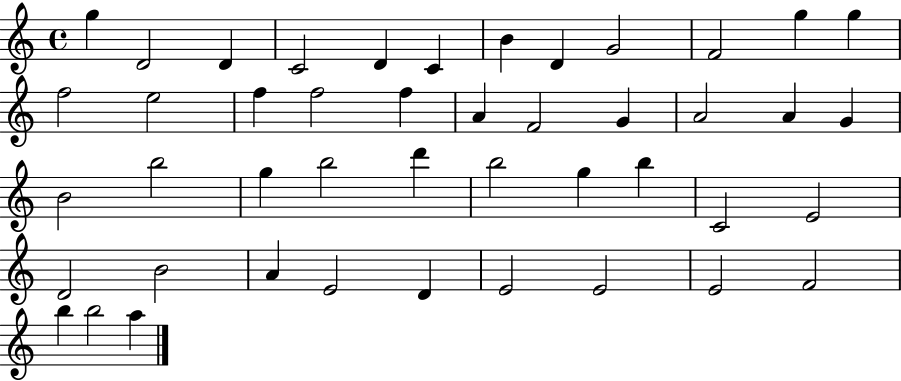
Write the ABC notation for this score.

X:1
T:
M:C
L:1/8
K:C
g2 D4 D2 | C4 D2 C2 | B2 D2 G4 | F4 g2 g2 |
f4 e4 | f2 f4 f2 | A2 F4 G2 | A4 A2 G2 |
B4 b4 | g2 b4 d'2 | b4 g2 b2 | C4 E4 |
D4 B4 | A2 E4 D2 | E4 E4 | E4 F4 |
b2 b4 a2 |]